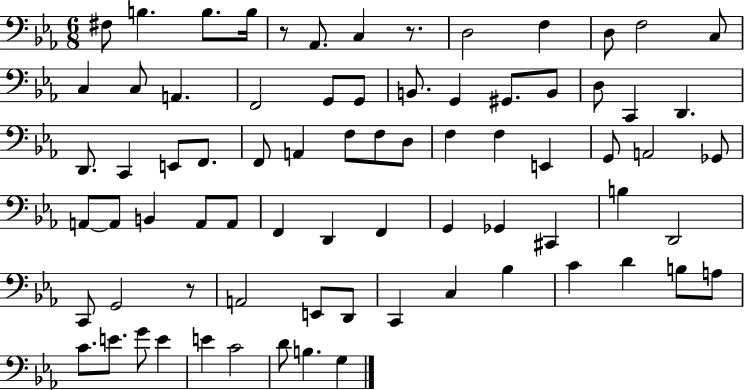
{
  \clef bass
  \numericTimeSignature
  \time 6/8
  \key ees \major
  fis8 b4. b8. b16 | r8 aes,8. c4 r8. | d2 f4 | d8 f2 c8 | \break c4 c8 a,4. | f,2 g,8 g,8 | b,8. g,4 gis,8. b,8 | d8 c,4 d,4. | \break d,8. c,4 e,8 f,8. | f,8 a,4 f8 f8 d8 | f4 f4 e,4 | g,8 a,2 ges,8 | \break a,8~ a,8 b,4 a,8 a,8 | f,4 d,4 f,4 | g,4 ges,4 cis,4 | b4 d,2 | \break c,8 g,2 r8 | a,2 e,8 d,8 | c,4 c4 bes4 | c'4 d'4 b8 a8 | \break c'8. e'8. g'8 e'4 | e'4 c'2 | d'8 b4. g4 | \bar "|."
}